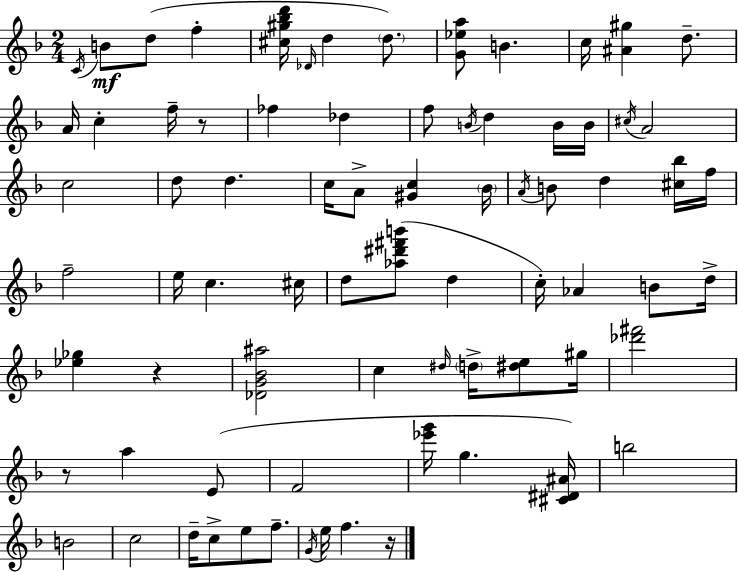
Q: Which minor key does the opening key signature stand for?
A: D minor